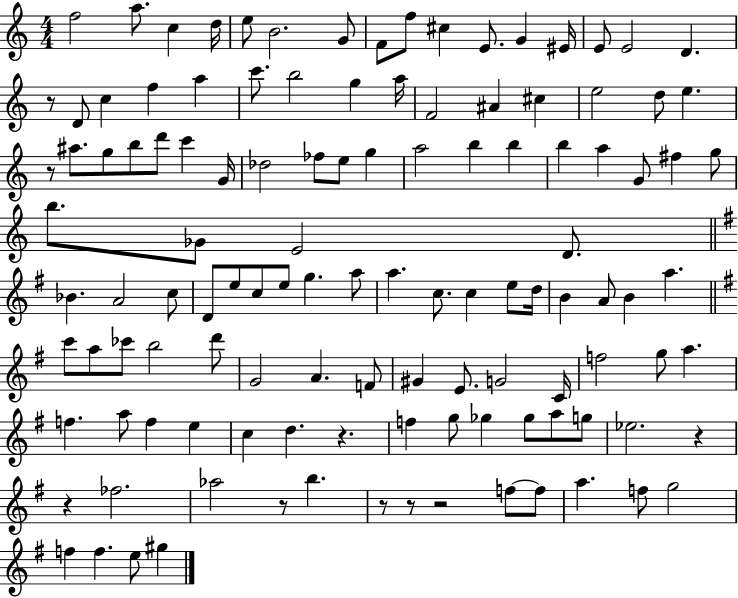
X:1
T:
M:4/4
L:1/8
K:C
f4 a3/2 c2 d/2 | e B6 G | F f ^c2 E3/2 G2 ^E/2 | E E4 D3 |
z D c2 f2 a2 | c'3/2 b4 g2 a/2 | F4 ^A2 ^c2 | e4 d e3 |
z ^a3/2 g b d' c'2 G/2 | _d4 _f e g2 | a4 b2 b2 | b2 a2 G ^f2 g |
b3/2 _G E4 D3/2 ||
K:G
_B3 A4 c | D e c e g3 a | a3 c3/2 c2 e d/2 | B2 A B2 a3 ||
K:G
c' a _c' b4 d' | G4 A3 =F | ^G2 E3/2 =G4 C/2 | =f4 g a3 |
=f3 a =f2 e2 | c2 d3 z3 | =f2 g _g2 _g a =g | _e6 z2 |
z2 _f6 | _a4 z b3 | z z z4 =f- =f | a3 =f g4 |
=f2 =f3 e ^g2 |]